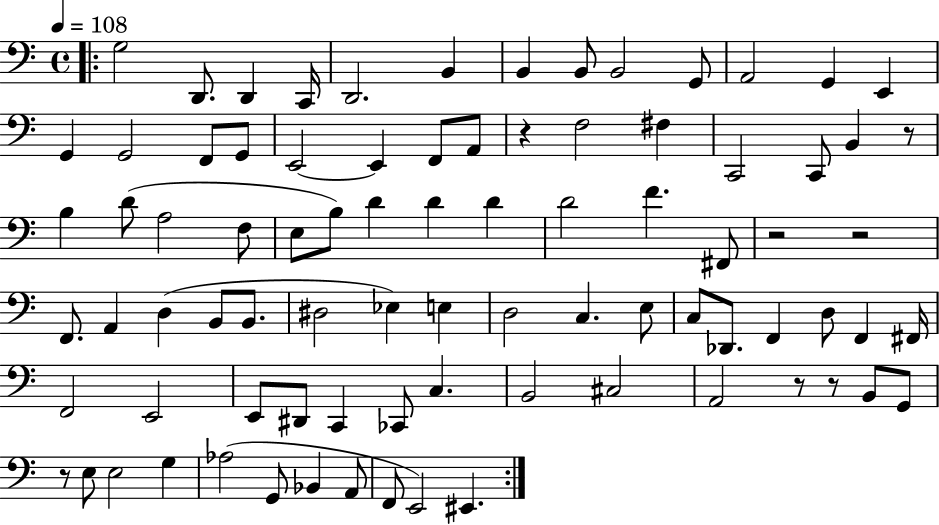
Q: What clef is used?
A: bass